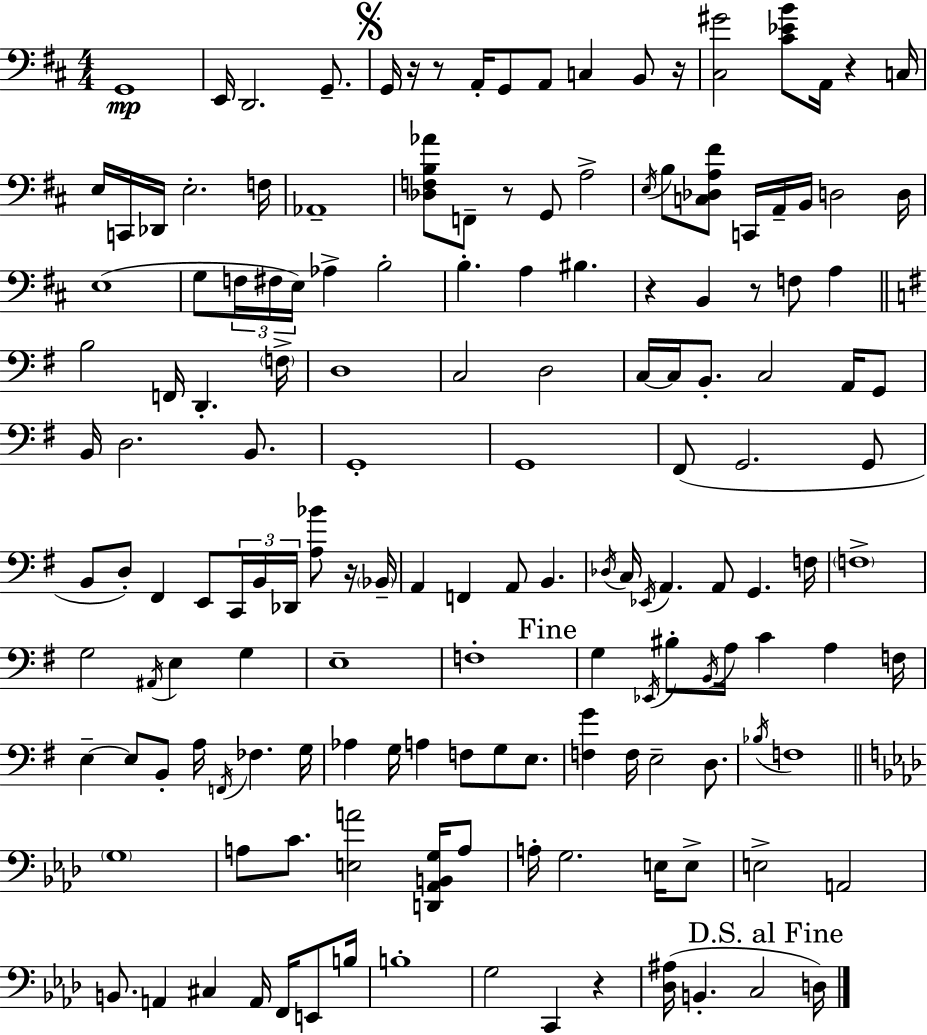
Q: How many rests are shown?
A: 9